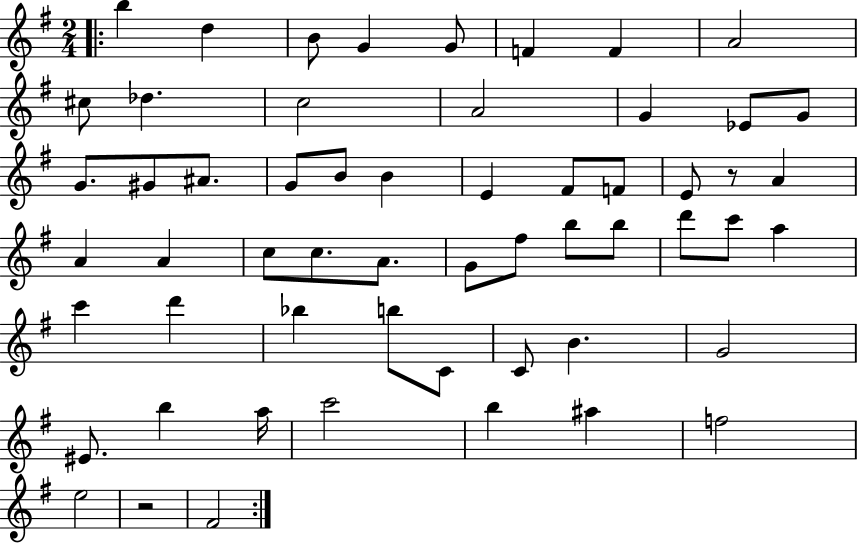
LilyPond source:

{
  \clef treble
  \numericTimeSignature
  \time 2/4
  \key g \major
  \repeat volta 2 { \bar ".|:" b''4 d''4 | b'8 g'4 g'8 | f'4 f'4 | a'2 | \break cis''8 des''4. | c''2 | a'2 | g'4 ees'8 g'8 | \break g'8. gis'8 ais'8. | g'8 b'8 b'4 | e'4 fis'8 f'8 | e'8 r8 a'4 | \break a'4 a'4 | c''8 c''8. a'8. | g'8 fis''8 b''8 b''8 | d'''8 c'''8 a''4 | \break c'''4 d'''4 | bes''4 b''8 c'8 | c'8 b'4. | g'2 | \break eis'8. b''4 a''16 | c'''2 | b''4 ais''4 | f''2 | \break e''2 | r2 | fis'2 | }
}